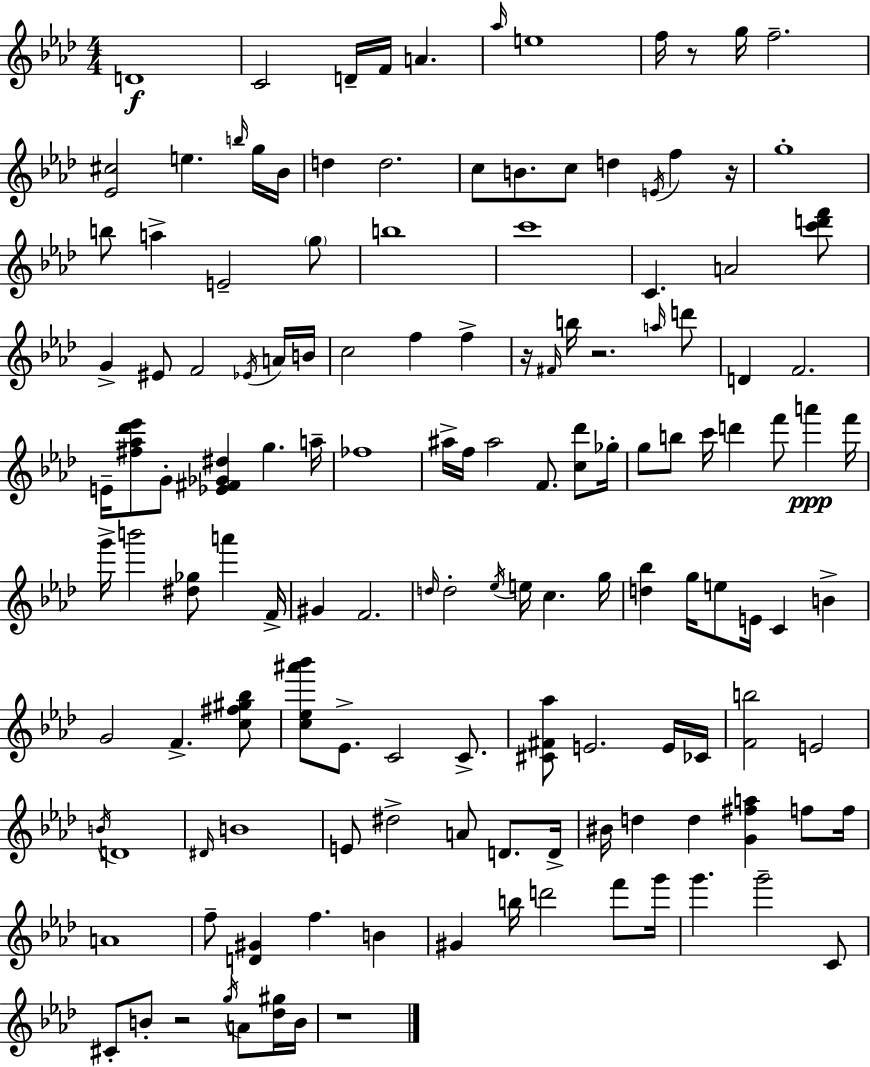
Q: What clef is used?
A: treble